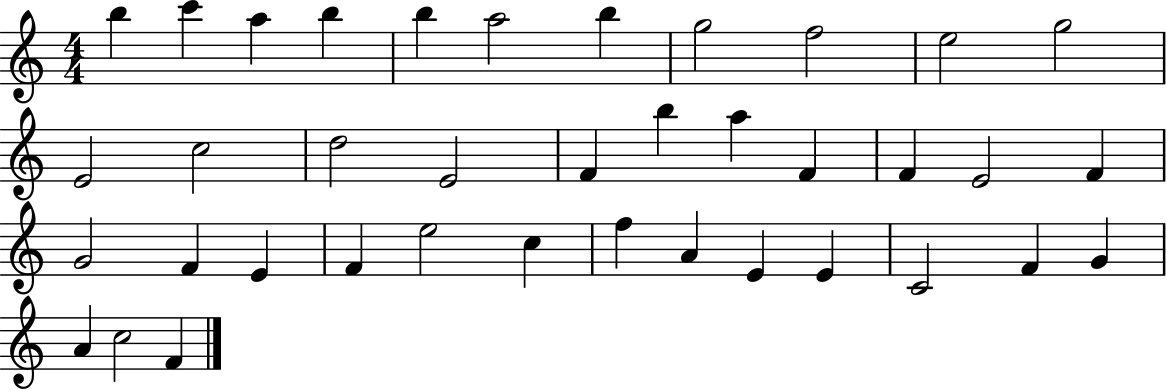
X:1
T:
M:4/4
L:1/8
K:C
b2 c'2 a2 b2 | b2 a4 b2 | g4 f4 | e4 g4 |
E4 c4 | d4 E4 | F2 b2 a2 F2 | F2 E4 F2 |
G4 F2 E2 | F2 e4 c2 | f2 A2 E2 E2 | C4 F2 G2 |
A2 c4 F2 |]